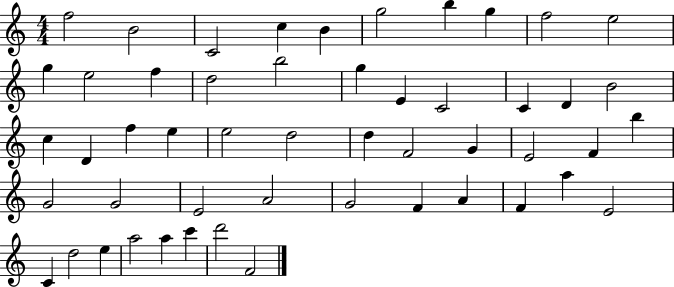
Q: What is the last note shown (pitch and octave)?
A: F4